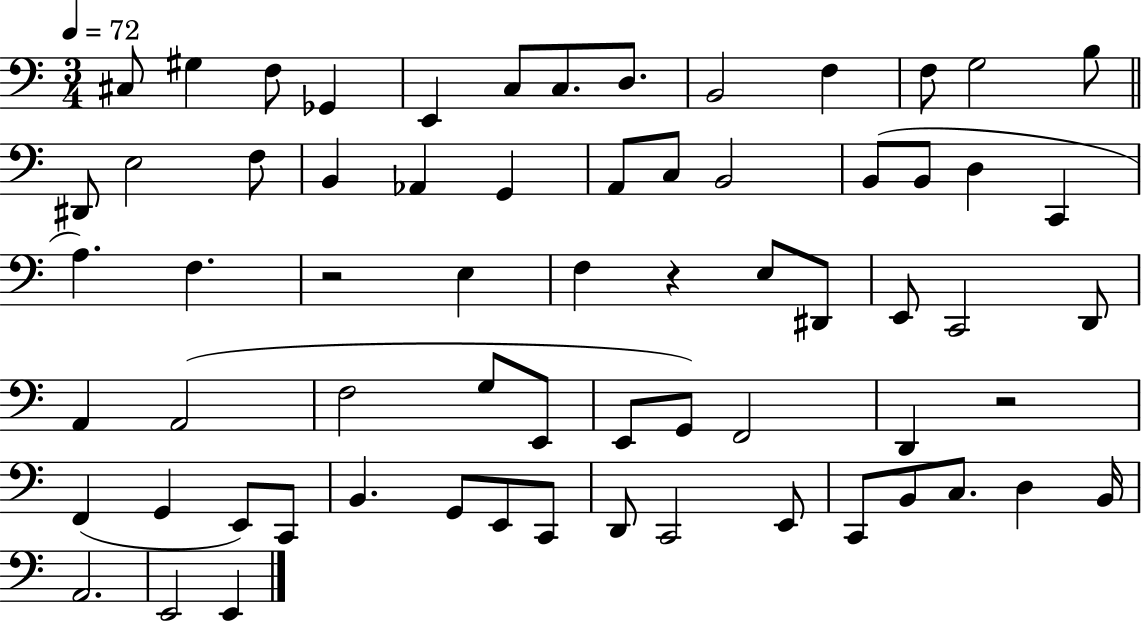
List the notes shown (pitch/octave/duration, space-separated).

C#3/e G#3/q F3/e Gb2/q E2/q C3/e C3/e. D3/e. B2/h F3/q F3/e G3/h B3/e D#2/e E3/h F3/e B2/q Ab2/q G2/q A2/e C3/e B2/h B2/e B2/e D3/q C2/q A3/q. F3/q. R/h E3/q F3/q R/q E3/e D#2/e E2/e C2/h D2/e A2/q A2/h F3/h G3/e E2/e E2/e G2/e F2/h D2/q R/h F2/q G2/q E2/e C2/e B2/q. G2/e E2/e C2/e D2/e C2/h E2/e C2/e B2/e C3/e. D3/q B2/s A2/h. E2/h E2/q